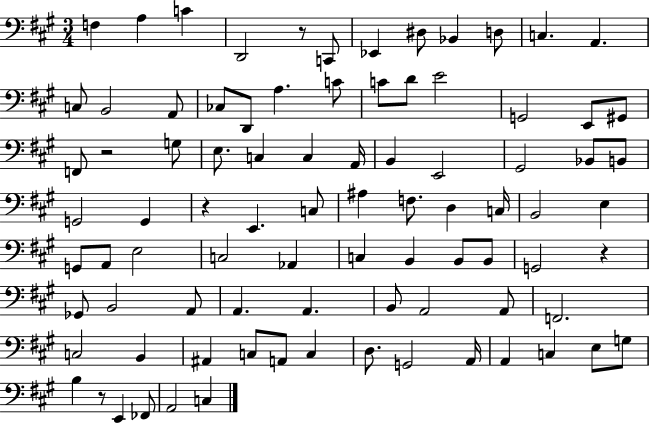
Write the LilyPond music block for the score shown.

{
  \clef bass
  \numericTimeSignature
  \time 3/4
  \key a \major
  f4 a4 c'4 | d,2 r8 c,8 | ees,4 dis8 bes,4 d8 | c4. a,4. | \break c8 b,2 a,8 | ces8 d,8 a4. c'8 | c'8 d'8 e'2 | g,2 e,8 gis,8 | \break f,8 r2 g8 | e8. c4 c4 a,16 | b,4 e,2 | gis,2 bes,8 b,8 | \break g,2 g,4 | r4 e,4. c8 | ais4 f8. d4 c16 | b,2 e4 | \break g,8 a,8 e2 | c2 aes,4 | c4 b,4 b,8 b,8 | g,2 r4 | \break ges,8 b,2 a,8 | a,4. a,4. | b,8 a,2 a,8 | f,2. | \break c2 b,4 | ais,4 c8 a,8 c4 | d8. g,2 a,16 | a,4 c4 e8 g8 | \break b4 r8 e,4 fes,8 | a,2 c4 | \bar "|."
}